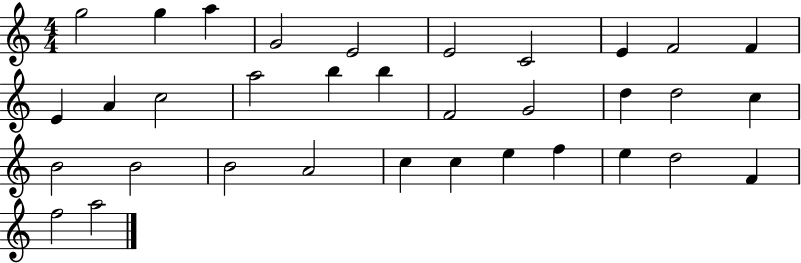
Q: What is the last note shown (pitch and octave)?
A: A5